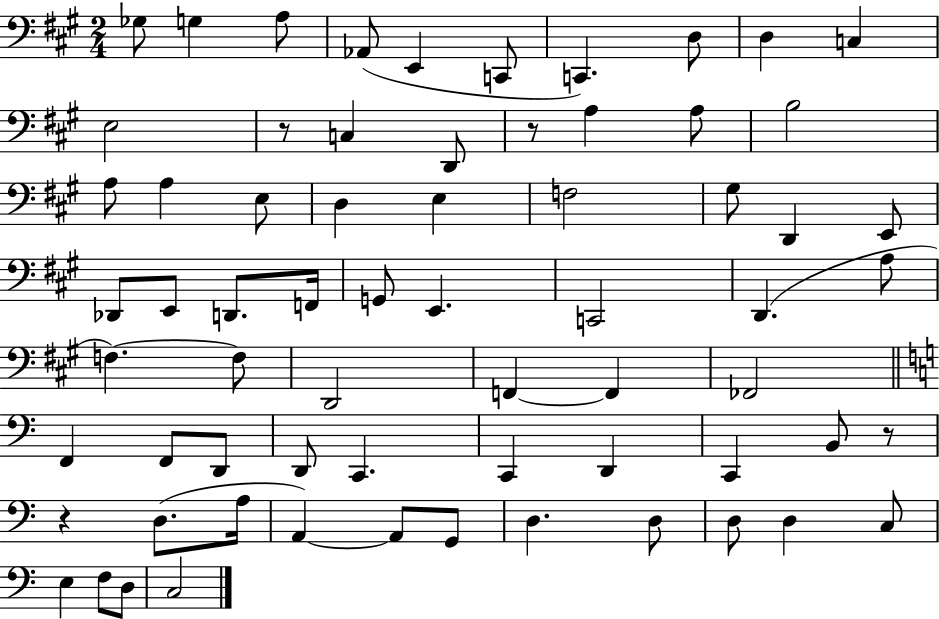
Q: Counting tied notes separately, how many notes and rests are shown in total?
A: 67